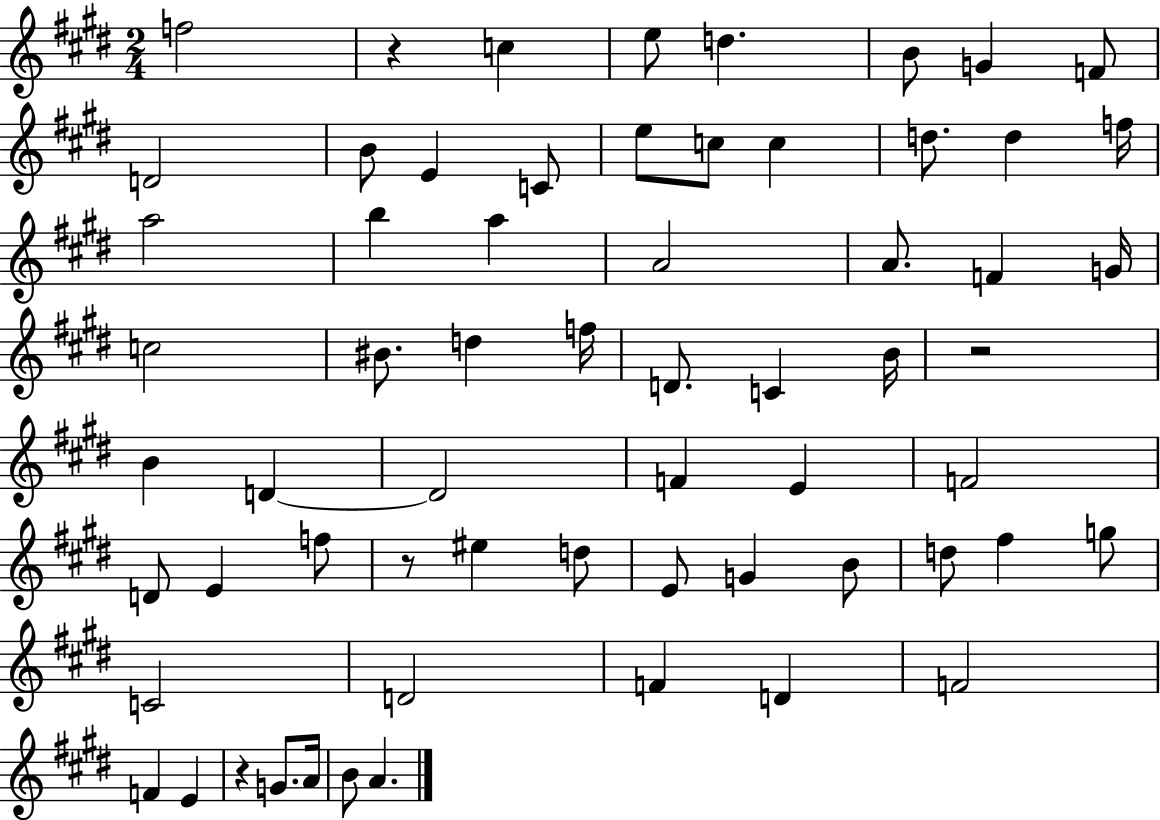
F5/h R/q C5/q E5/e D5/q. B4/e G4/q F4/e D4/h B4/e E4/q C4/e E5/e C5/e C5/q D5/e. D5/q F5/s A5/h B5/q A5/q A4/h A4/e. F4/q G4/s C5/h B#4/e. D5/q F5/s D4/e. C4/q B4/s R/h B4/q D4/q D4/h F4/q E4/q F4/h D4/e E4/q F5/e R/e E#5/q D5/e E4/e G4/q B4/e D5/e F#5/q G5/e C4/h D4/h F4/q D4/q F4/h F4/q E4/q R/q G4/e. A4/s B4/e A4/q.